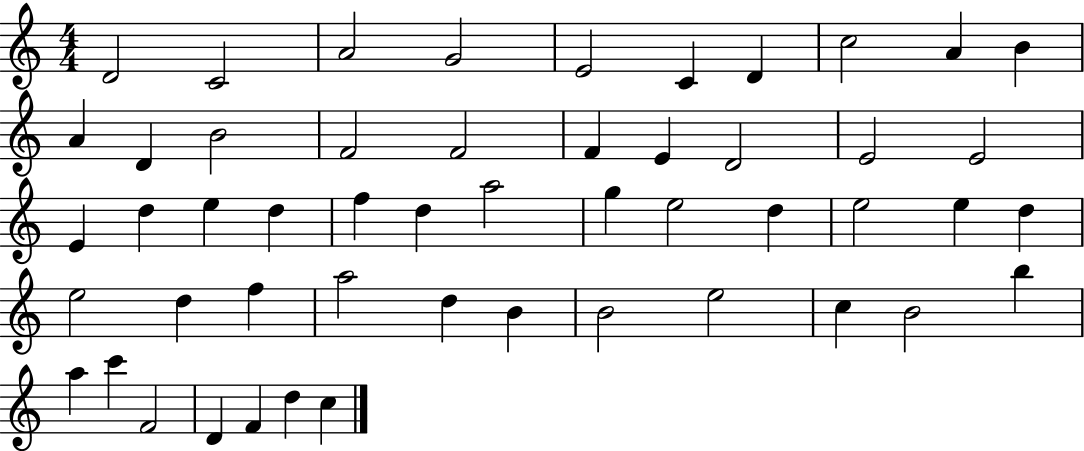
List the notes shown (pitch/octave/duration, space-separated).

D4/h C4/h A4/h G4/h E4/h C4/q D4/q C5/h A4/q B4/q A4/q D4/q B4/h F4/h F4/h F4/q E4/q D4/h E4/h E4/h E4/q D5/q E5/q D5/q F5/q D5/q A5/h G5/q E5/h D5/q E5/h E5/q D5/q E5/h D5/q F5/q A5/h D5/q B4/q B4/h E5/h C5/q B4/h B5/q A5/q C6/q F4/h D4/q F4/q D5/q C5/q